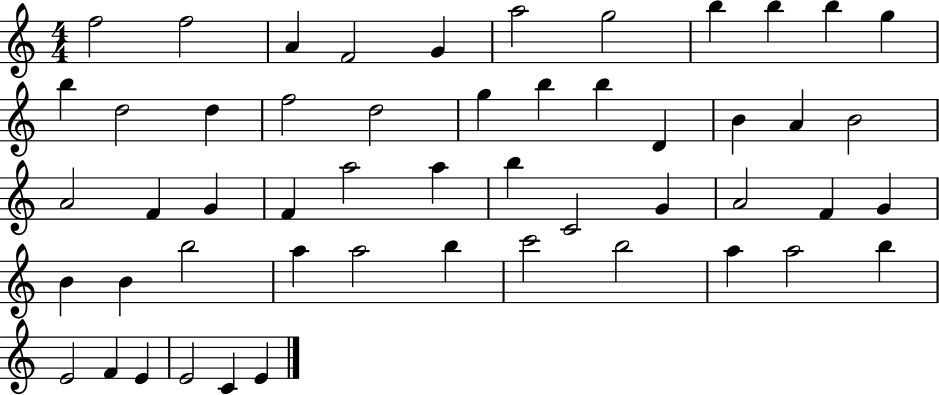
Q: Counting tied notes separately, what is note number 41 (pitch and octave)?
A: B5